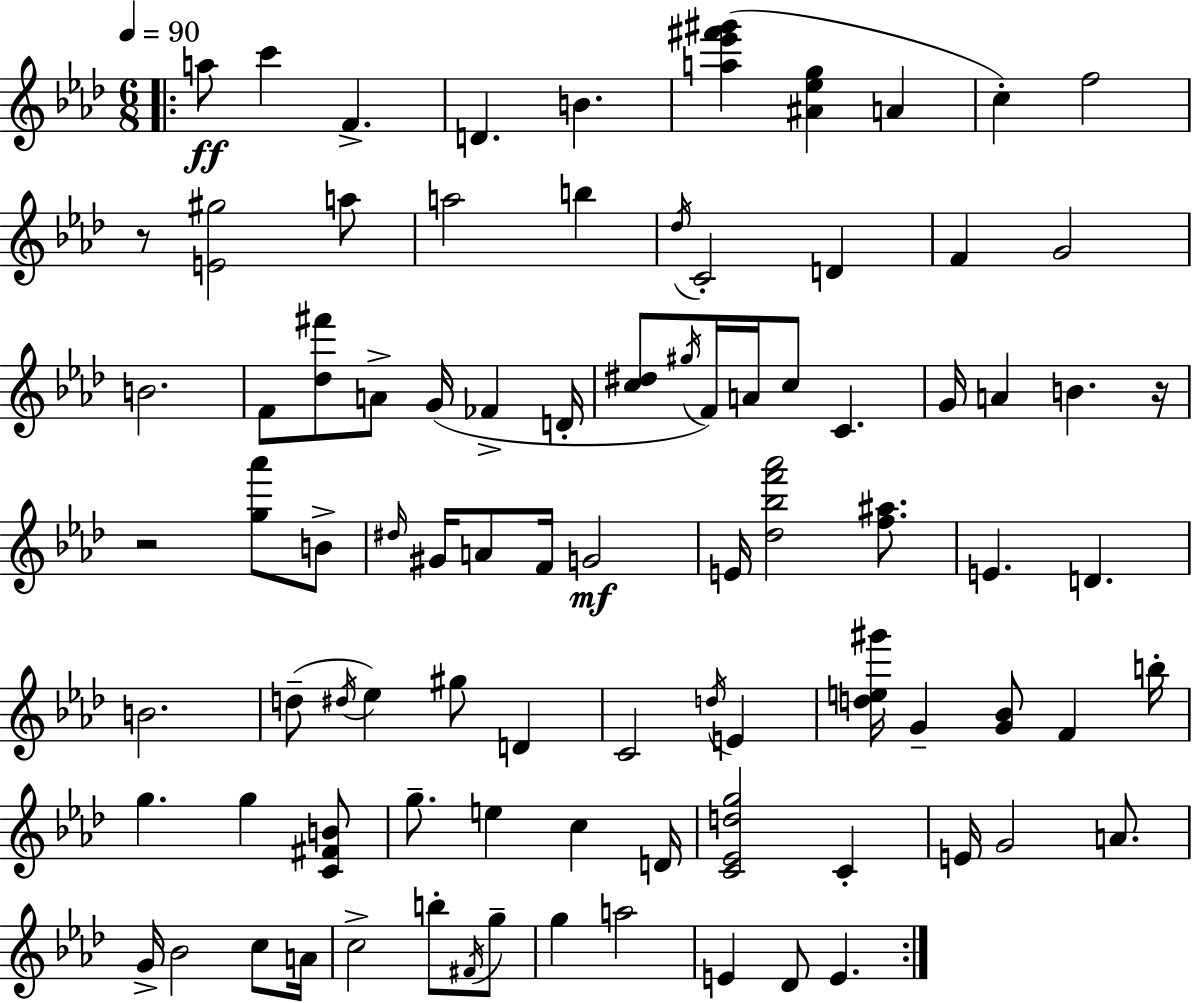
A5/e C6/q F4/q. D4/q. B4/q. [A5,Eb6,F#6,G#6]/q [A#4,Eb5,G5]/q A4/q C5/q F5/h R/e [E4,G#5]/h A5/e A5/h B5/q {Db5/s} C4/h D4/q F4/q G4/h B4/h. F4/e [Db5,F#6]/e A4/e G4/s Fb4/q D4/s [C5,D#5]/e {G#5/s} F4/s A4/s C5/e C4/q. G4/s A4/q B4/q. R/s R/h [G5,Ab6]/e B4/e {D#5/s} G#4/s A4/e F4/s G4/h E4/s [Db5,Bb5,F6,Ab6]/h [F5,A#5]/e. E4/q. D4/q. B4/h. D5/e {D#5/s} Eb5/q G#5/e D4/q C4/h {D5/s} E4/q [D5,E5,G#6]/s G4/q [G4,Bb4]/e F4/q B5/s G5/q. G5/q [C4,F#4,B4]/e G5/e. E5/q C5/q D4/s [C4,Eb4,D5,G5]/h C4/q E4/s G4/h A4/e. G4/s Bb4/h C5/e A4/s C5/h B5/e {F#4/s} G5/e G5/q A5/h E4/q Db4/e E4/q.